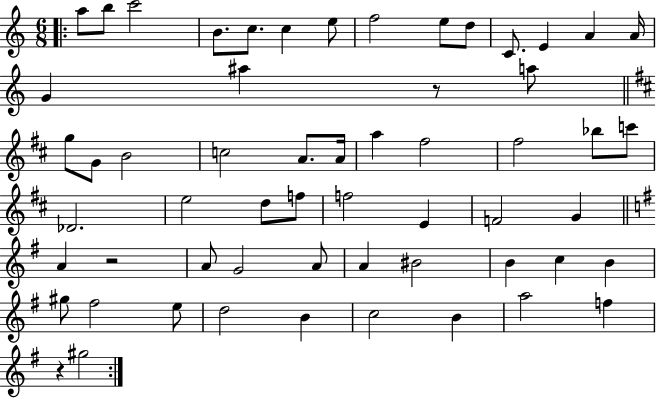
X:1
T:
M:6/8
L:1/8
K:C
|: a b c'4 | B3/2 c3/2 c2 e | f4 e d | C3/2 E2 A2 A/2 |
G2 ^a2 z =a ||
K:D
g G B4 | =c4 A3/2 A/2 | a2 f4 | f4 _b =c' |
_D6 | e4 d =f | =f4 E2 | =F4 G2 ||
K:Em
A2 z4 | A G4 A | A2 ^B4 | B2 c2 B2 |
^g f4 e | d4 B2 | c4 B2 | a4 =f2 |
z2 ^g4 :|